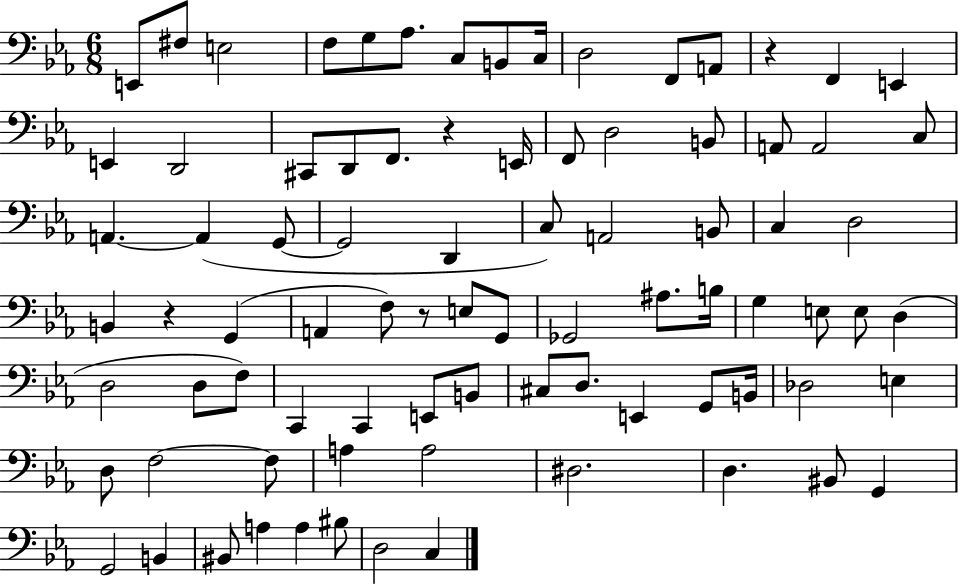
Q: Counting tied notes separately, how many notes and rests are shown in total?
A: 84